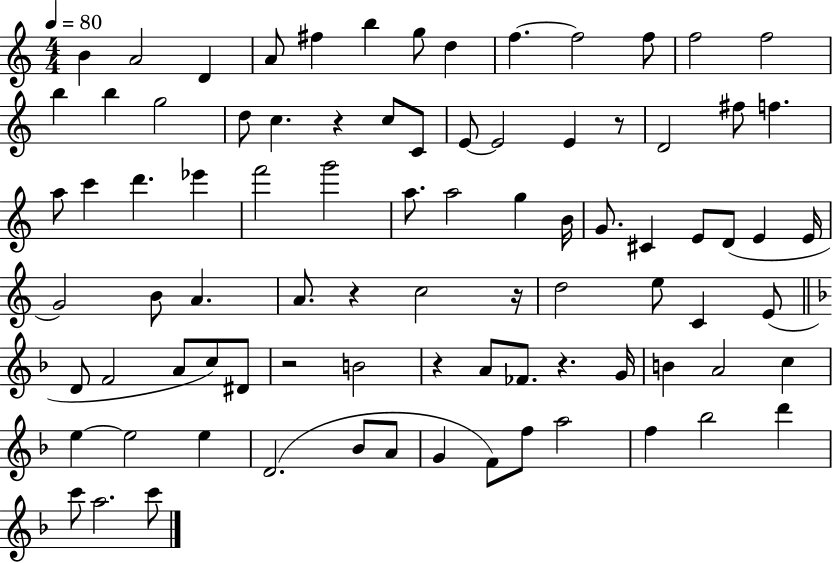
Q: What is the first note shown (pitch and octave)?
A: B4